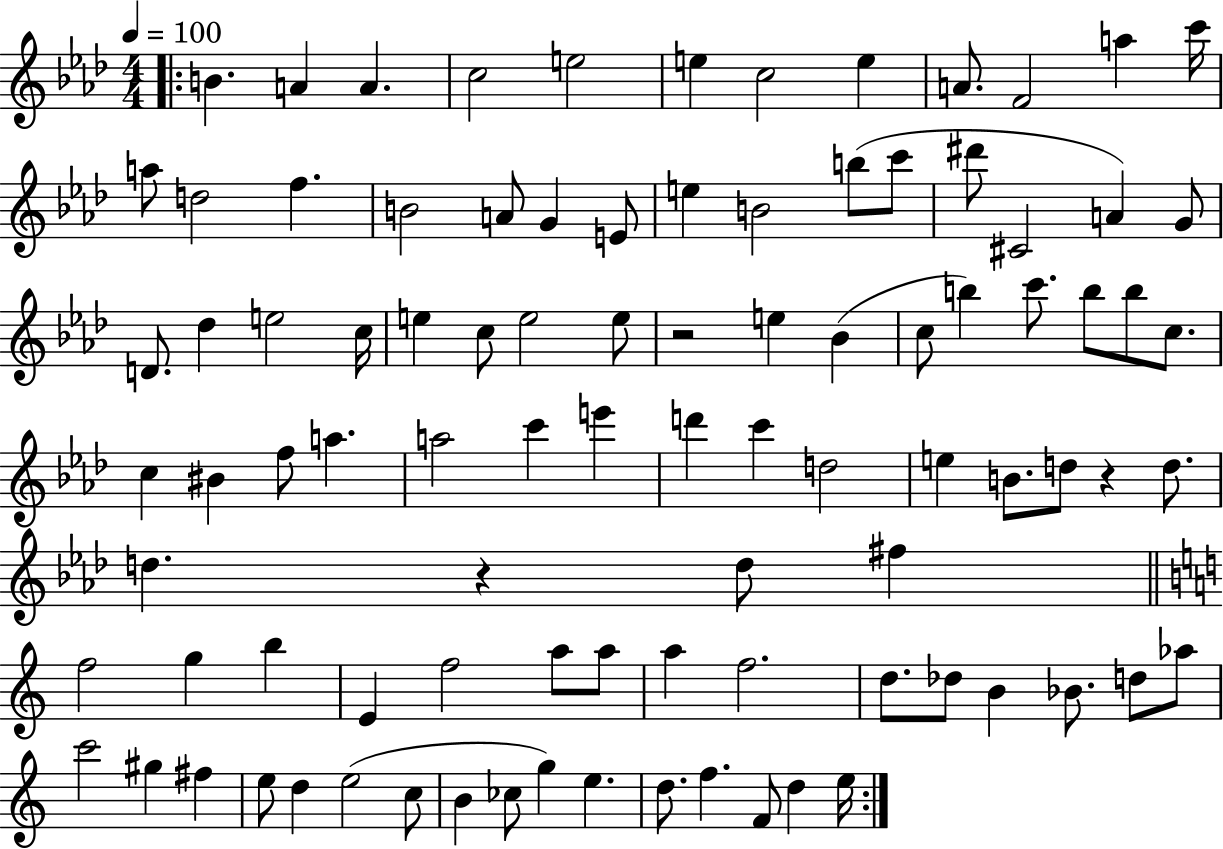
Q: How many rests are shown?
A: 3